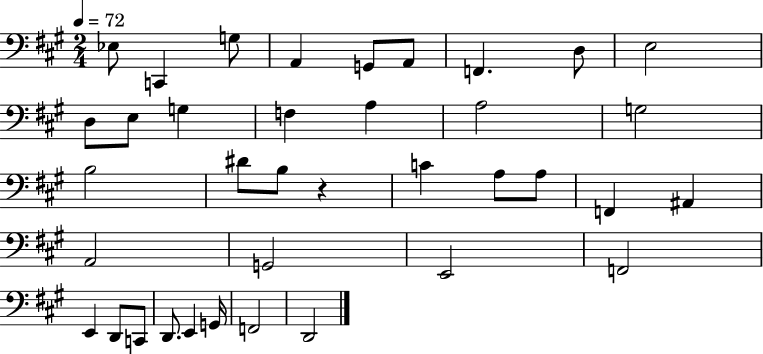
Eb3/e C2/q G3/e A2/q G2/e A2/e F2/q. D3/e E3/h D3/e E3/e G3/q F3/q A3/q A3/h G3/h B3/h D#4/e B3/e R/q C4/q A3/e A3/e F2/q A#2/q A2/h G2/h E2/h F2/h E2/q D2/e C2/e D2/e. E2/q G2/s F2/h D2/h